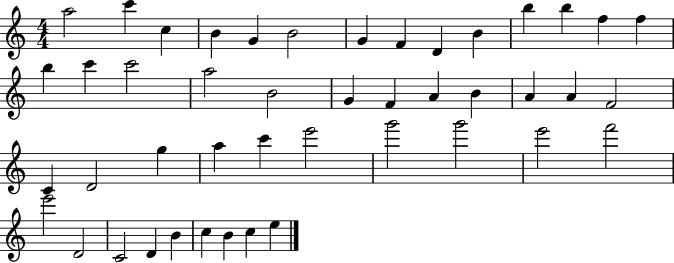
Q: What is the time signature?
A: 4/4